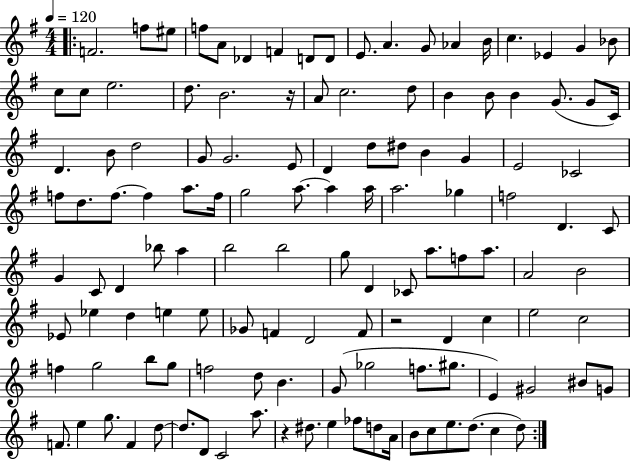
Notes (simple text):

F4/h. F5/e E#5/e F5/e A4/e Db4/q F4/q D4/e D4/e E4/e. A4/q. G4/e Ab4/q B4/s C5/q. Eb4/q G4/q Bb4/e C5/e C5/e E5/h. D5/e. B4/h. R/s A4/e C5/h. D5/e B4/q B4/e B4/q G4/e. G4/e C4/s D4/q. B4/e D5/h G4/e G4/h. E4/e D4/q D5/e D#5/e B4/q G4/q E4/h Cb4/h F5/e D5/e. F5/e. F5/q A5/e. F5/s G5/h A5/e. A5/q A5/s A5/h. Gb5/q F5/h D4/q. C4/e G4/q C4/e D4/q Bb5/e A5/q B5/h B5/h G5/e D4/q Cb4/e A5/e. F5/e A5/e. A4/h B4/h Eb4/e Eb5/q D5/q E5/q E5/e Gb4/e F4/q D4/h F4/e R/h D4/q C5/q E5/h C5/h F5/q G5/h B5/e G5/e F5/h D5/e B4/q. G4/e Gb5/h F5/e. G#5/e. E4/q G#4/h B#4/e G4/e F4/e. E5/q G5/e. F4/q D5/e D5/e. D4/e C4/h A5/e. R/q D#5/e. E5/q Fb5/e D5/e A4/s B4/e C5/e E5/e. D5/e. C5/q D5/e